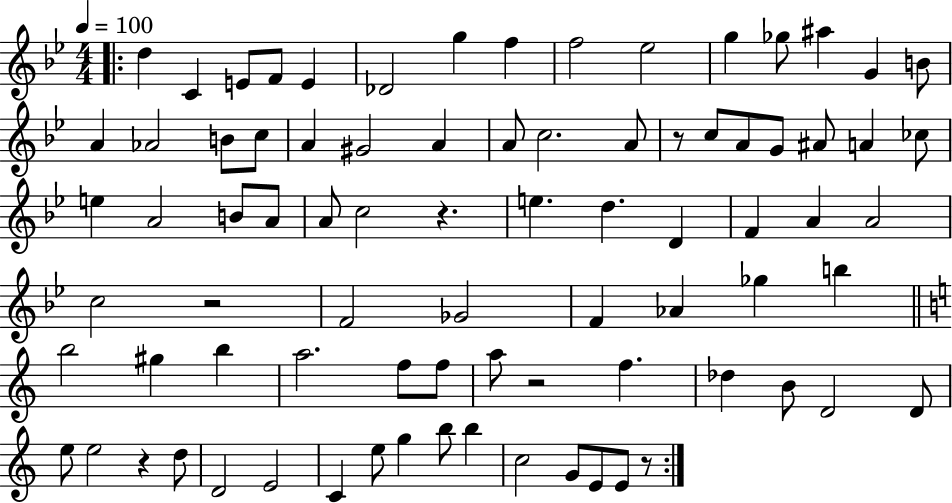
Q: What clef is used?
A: treble